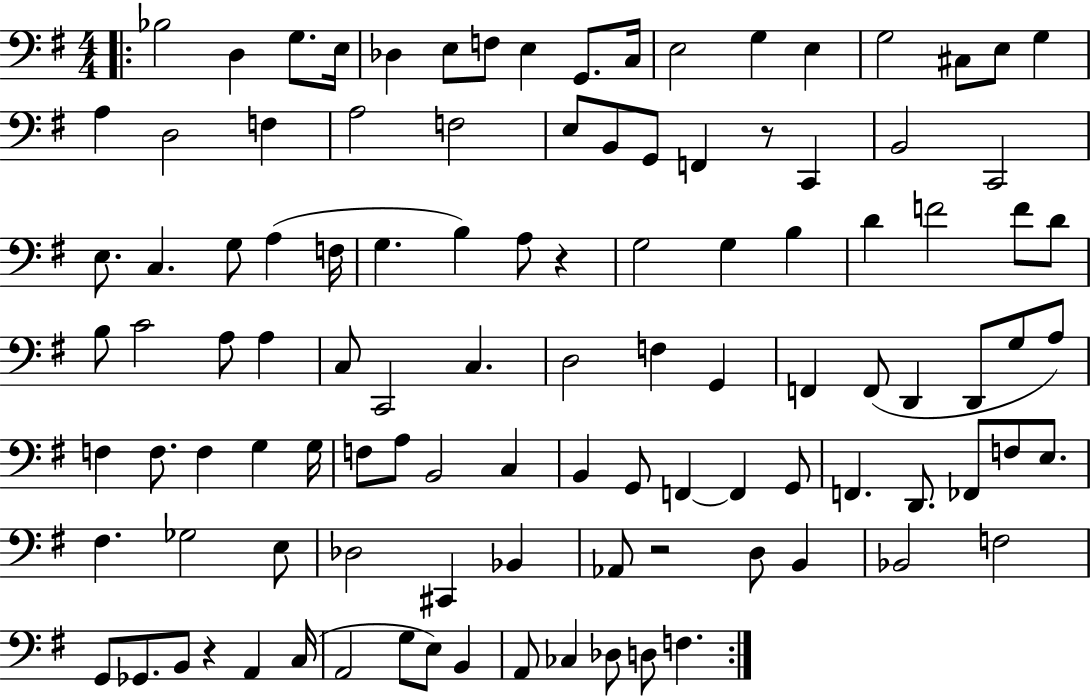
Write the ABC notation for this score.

X:1
T:
M:4/4
L:1/8
K:G clef=bass
|: _B,4 D,2 G,3/2 E,/2 | _D,2 E, =F, E,2 G,,3/2 C,/2 | E,4 G,2 E,2 | G,4 ^C, E, G,2 |
A,2 D,4 =F,2 | A,4 =F,4 | E, B,, G,, =F,,2 z C,,2 | B,,4 C,,4 |
E,3/2 C,3 G, (A,2 =F,/2 | G,3 B,2) A, z2 | G,4 G,2 B,2 | D2 =F4 =F D |
B, C4 A, A,2 | C, C,,4 C,3 | D,4 =F,2 G,,2 | =F,,2 (=F,, D,,2 D,, G, A,) |
=F,2 =F,3/2 =F,2 G,2 G,/2 | =F, A, B,,4 C,2 | B,,2 G,, =F,,2- =F,,2 G,, | =F,,3 D,,3/2 _F,, =F, E,3/2 |
F,3 _G,4 E, | _D,4 ^C,,2 _B,,2 | _A,, z4 D, B,,2 | _B,,4 =F,4 |
G,, _G,,3/2 B,, z2 A,,2 (C,/2 | A,,4 G, E,) B,,2 | A,, _C,2 _D, =D, =F,3 :|